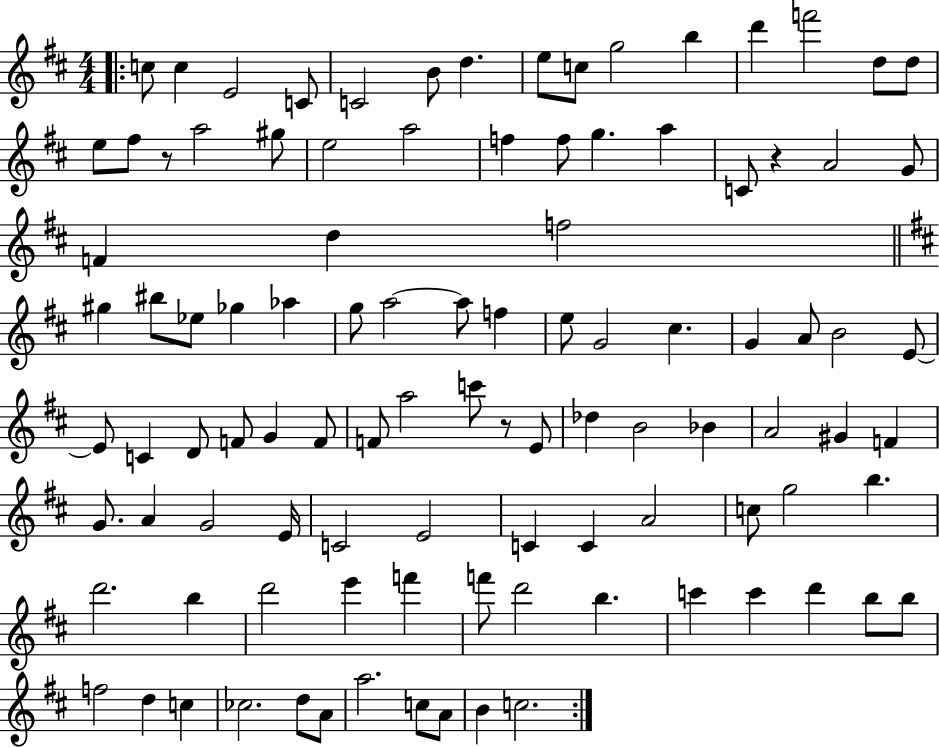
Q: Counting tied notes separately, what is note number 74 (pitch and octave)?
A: G5